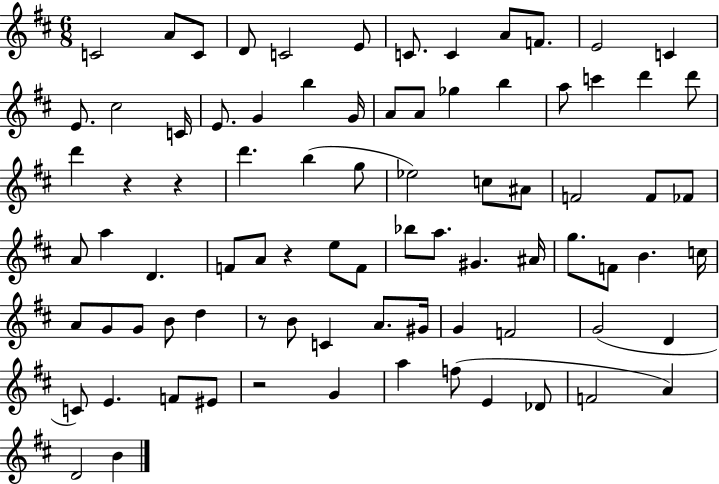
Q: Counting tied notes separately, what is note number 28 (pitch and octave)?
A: D6